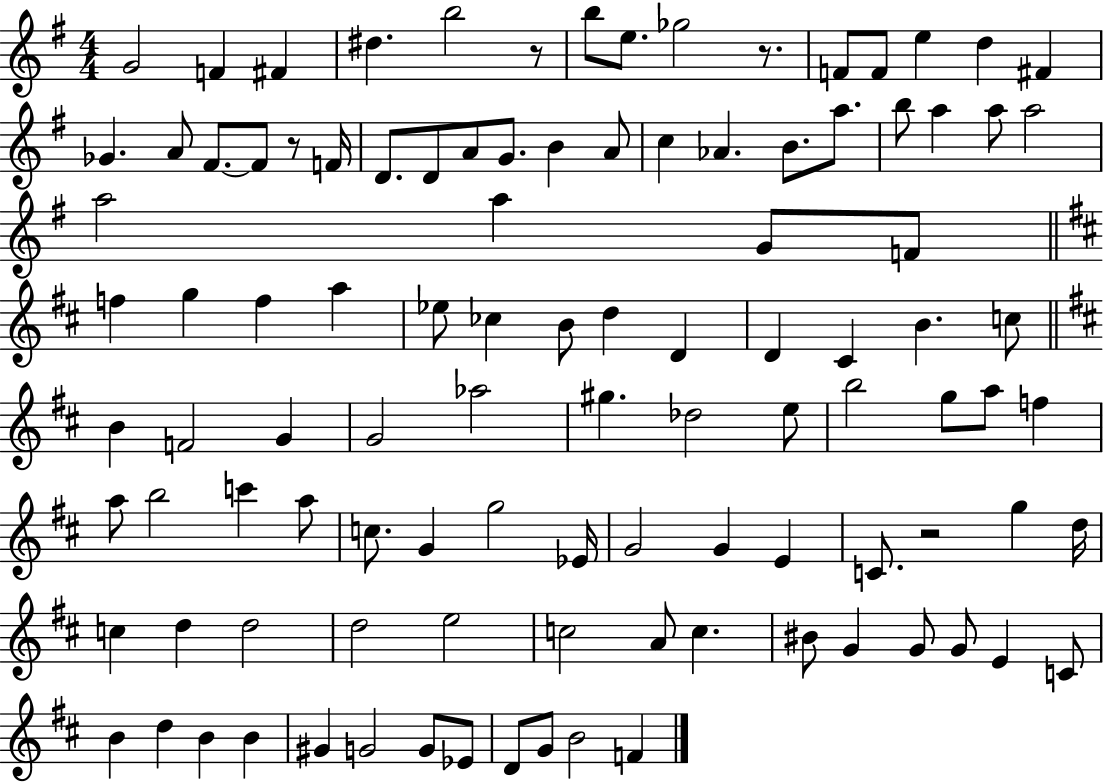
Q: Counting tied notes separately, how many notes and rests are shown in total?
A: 105